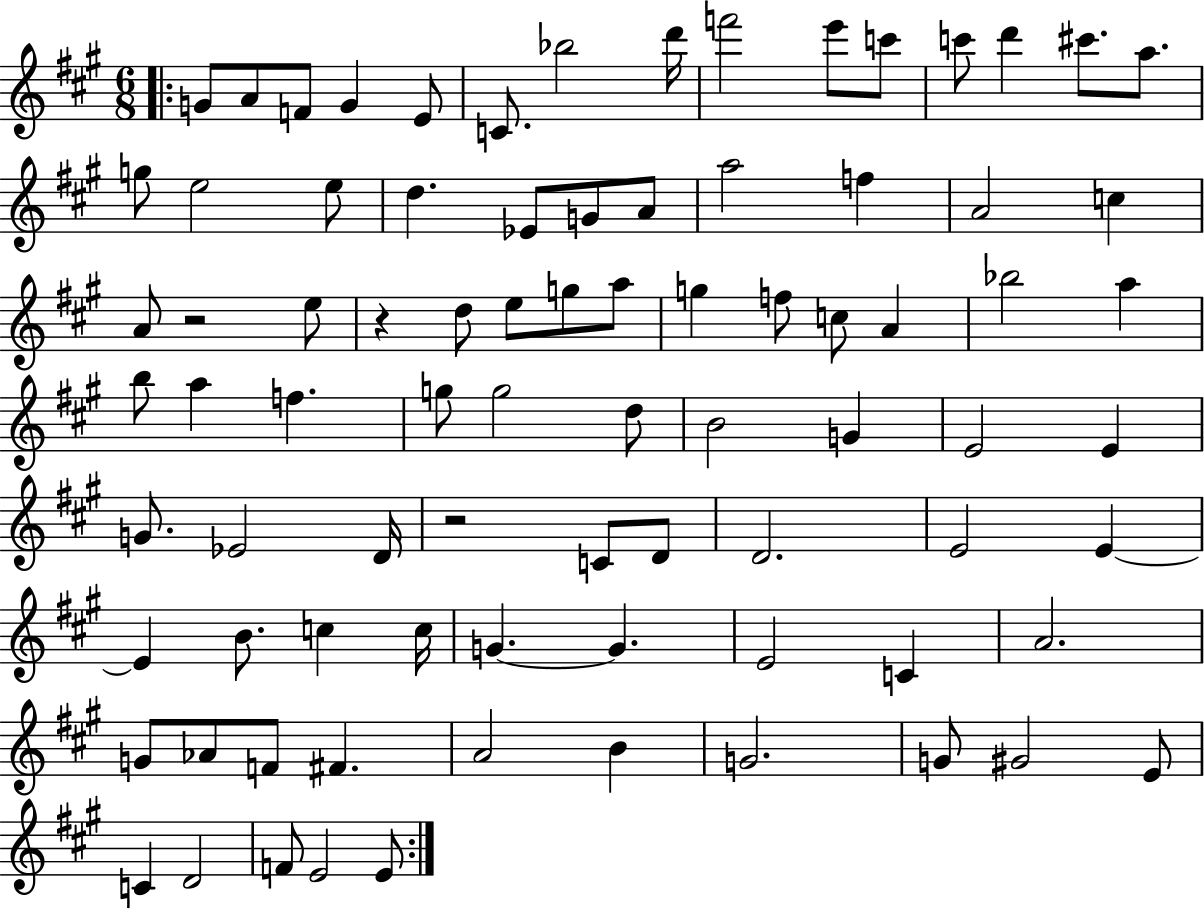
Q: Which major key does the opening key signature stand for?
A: A major